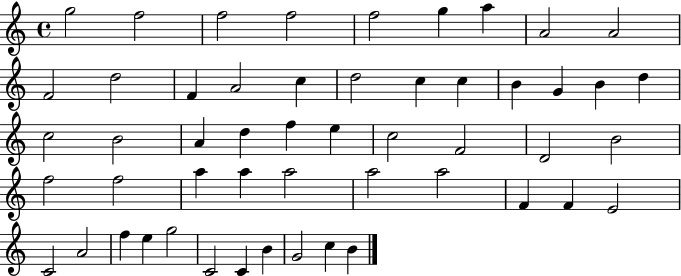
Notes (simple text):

G5/h F5/h F5/h F5/h F5/h G5/q A5/q A4/h A4/h F4/h D5/h F4/q A4/h C5/q D5/h C5/q C5/q B4/q G4/q B4/q D5/q C5/h B4/h A4/q D5/q F5/q E5/q C5/h F4/h D4/h B4/h F5/h F5/h A5/q A5/q A5/h A5/h A5/h F4/q F4/q E4/h C4/h A4/h F5/q E5/q G5/h C4/h C4/q B4/q G4/h C5/q B4/q